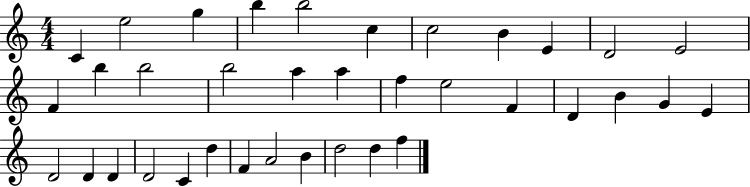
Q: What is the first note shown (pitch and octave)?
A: C4